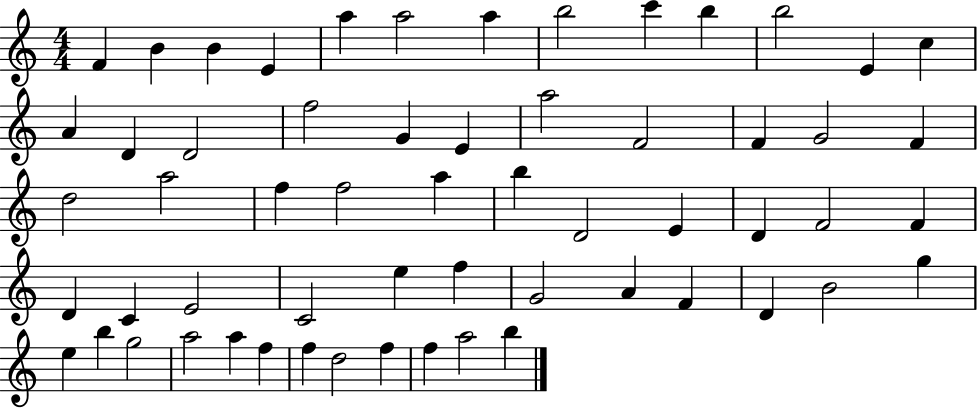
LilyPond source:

{
  \clef treble
  \numericTimeSignature
  \time 4/4
  \key c \major
  f'4 b'4 b'4 e'4 | a''4 a''2 a''4 | b''2 c'''4 b''4 | b''2 e'4 c''4 | \break a'4 d'4 d'2 | f''2 g'4 e'4 | a''2 f'2 | f'4 g'2 f'4 | \break d''2 a''2 | f''4 f''2 a''4 | b''4 d'2 e'4 | d'4 f'2 f'4 | \break d'4 c'4 e'2 | c'2 e''4 f''4 | g'2 a'4 f'4 | d'4 b'2 g''4 | \break e''4 b''4 g''2 | a''2 a''4 f''4 | f''4 d''2 f''4 | f''4 a''2 b''4 | \break \bar "|."
}